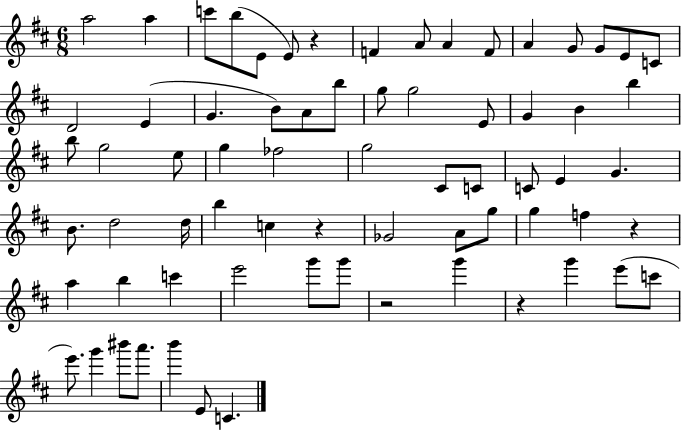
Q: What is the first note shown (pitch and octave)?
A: A5